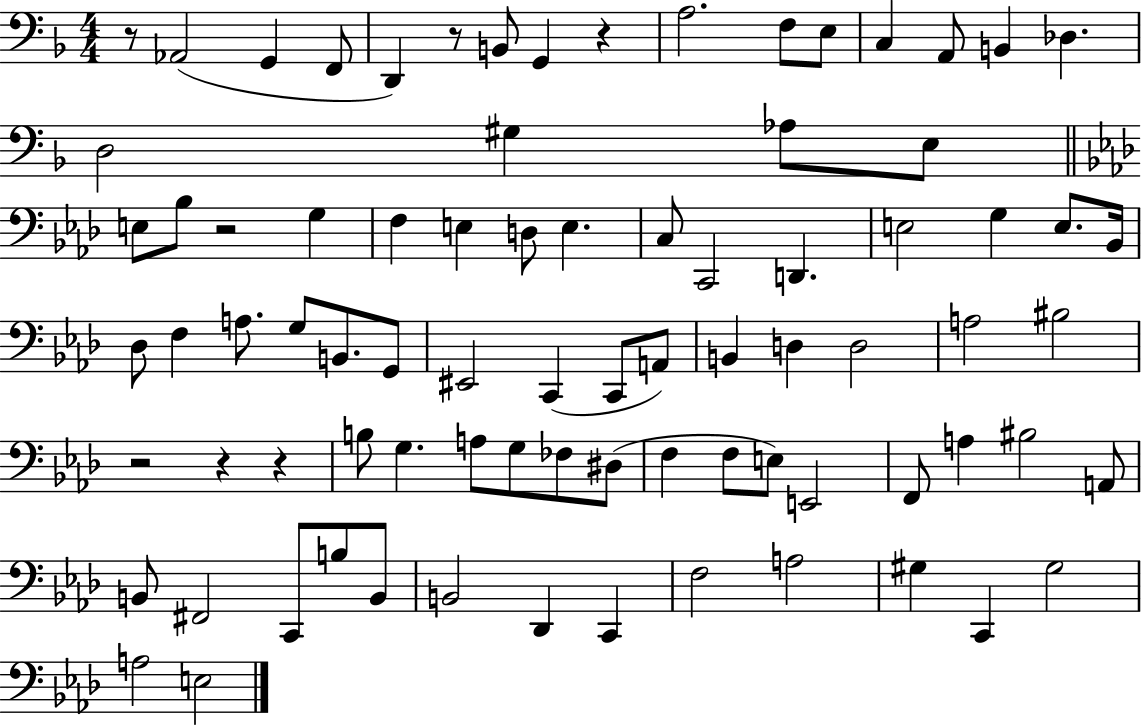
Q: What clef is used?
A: bass